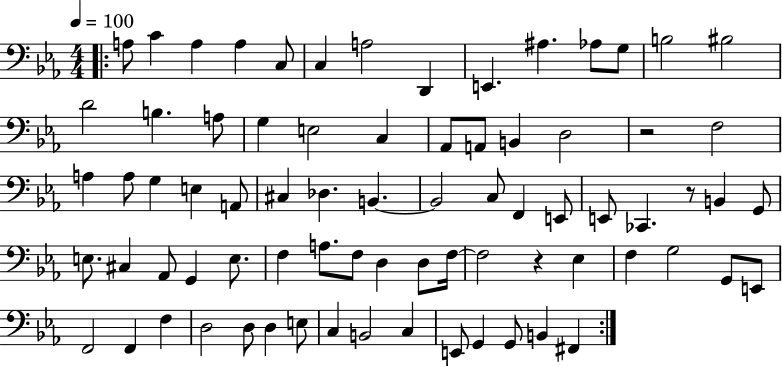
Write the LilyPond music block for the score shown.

{
  \clef bass
  \numericTimeSignature
  \time 4/4
  \key ees \major
  \tempo 4 = 100
  \repeat volta 2 { \bar ".|:" a8 c'4 a4 a4 c8 | c4 a2 d,4 | e,4. ais4. aes8 g8 | b2 bis2 | \break d'2 b4. a8 | g4 e2 c4 | aes,8 a,8 b,4 d2 | r2 f2 | \break a4 a8 g4 e4 a,8 | cis4 des4. b,4.~ | b,2 c8 f,4 e,8 | e,8 ces,4. r8 b,4 g,8 | \break e8. cis4 aes,8 g,4 e8. | f4 a8. f8 d4 d8 f16~ | f2 r4 ees4 | f4 g2 g,8 e,8 | \break f,2 f,4 f4 | d2 d8 d4 e8 | c4 b,2 c4 | e,8 g,4 g,8 b,4 fis,4 | \break }
}